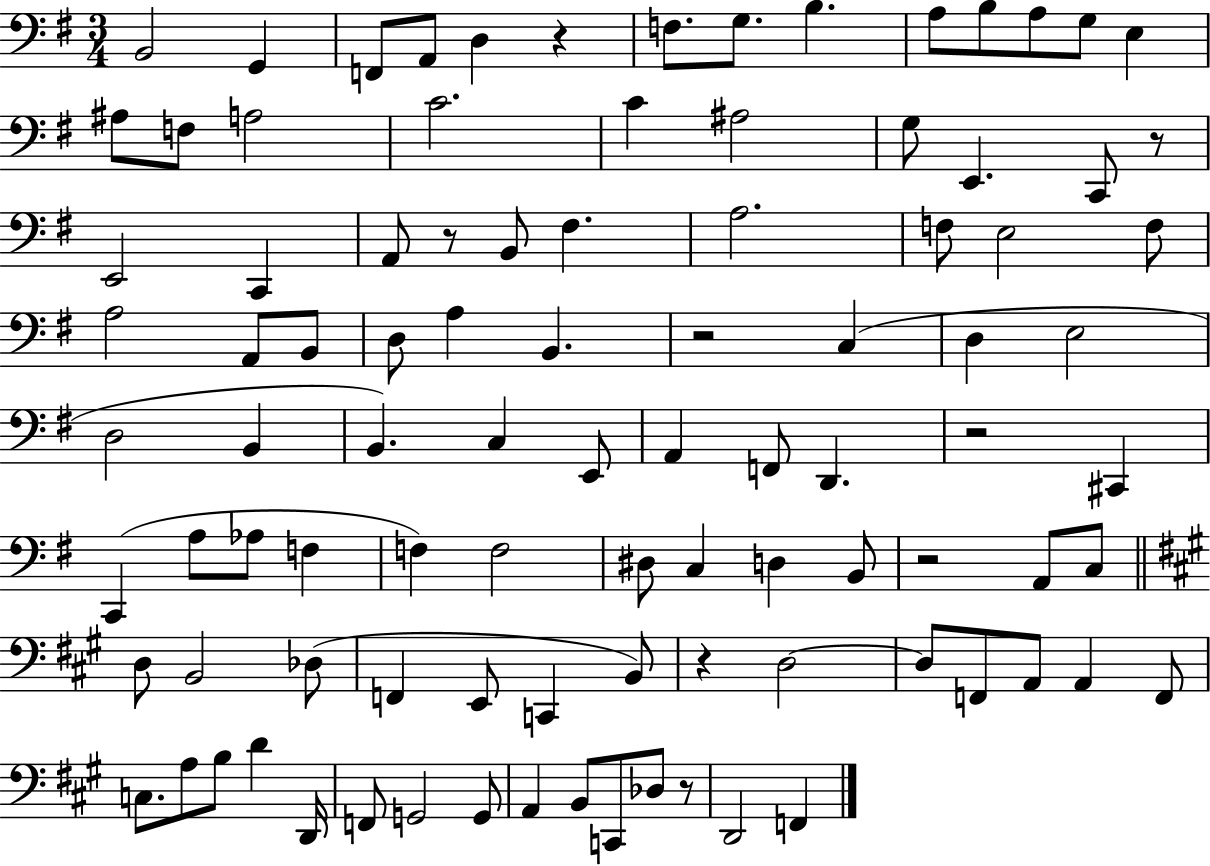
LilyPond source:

{
  \clef bass
  \numericTimeSignature
  \time 3/4
  \key g \major
  b,2 g,4 | f,8 a,8 d4 r4 | f8. g8. b4. | a8 b8 a8 g8 e4 | \break ais8 f8 a2 | c'2. | c'4 ais2 | g8 e,4. c,8 r8 | \break e,2 c,4 | a,8 r8 b,8 fis4. | a2. | f8 e2 f8 | \break a2 a,8 b,8 | d8 a4 b,4. | r2 c4( | d4 e2 | \break d2 b,4 | b,4.) c4 e,8 | a,4 f,8 d,4. | r2 cis,4 | \break c,4( a8 aes8 f4 | f4) f2 | dis8 c4 d4 b,8 | r2 a,8 c8 | \break \bar "||" \break \key a \major d8 b,2 des8( | f,4 e,8 c,4 b,8) | r4 d2~ | d8 f,8 a,8 a,4 f,8 | \break c8. a8 b8 d'4 d,16 | f,8 g,2 g,8 | a,4 b,8 c,8 des8 r8 | d,2 f,4 | \break \bar "|."
}